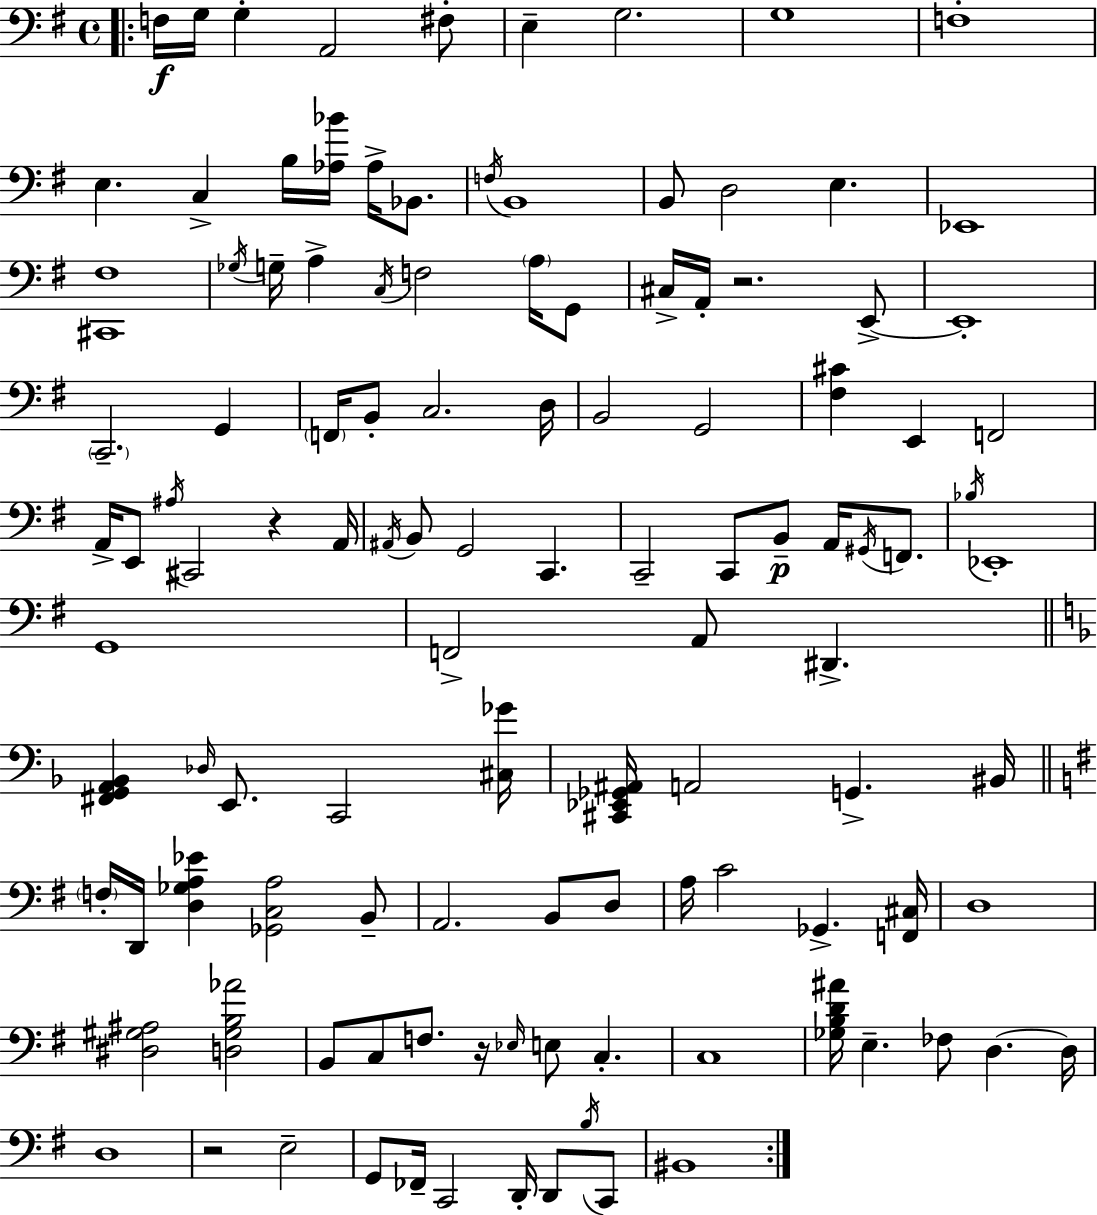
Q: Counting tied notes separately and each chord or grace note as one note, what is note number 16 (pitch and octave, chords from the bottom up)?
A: F3